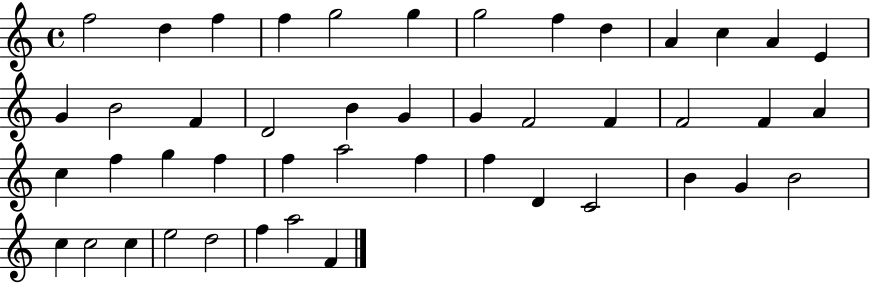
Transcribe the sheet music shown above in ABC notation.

X:1
T:
M:C
L:1/8
K:C
f4 d2 f2 | f2 g4 g2 | g4 f2 d2 | A2 c2 A2 E2 |
G2 B4 F2 | D4 B2 G2 | G2 F4 F2 | F4 F2 A2 |
c2 f2 g2 f2 | f2 a4 f2 | f2 D2 C4 | B2 G2 B4 |
c2 c4 c2 | e4 d4 | f2 a4 F2 |]